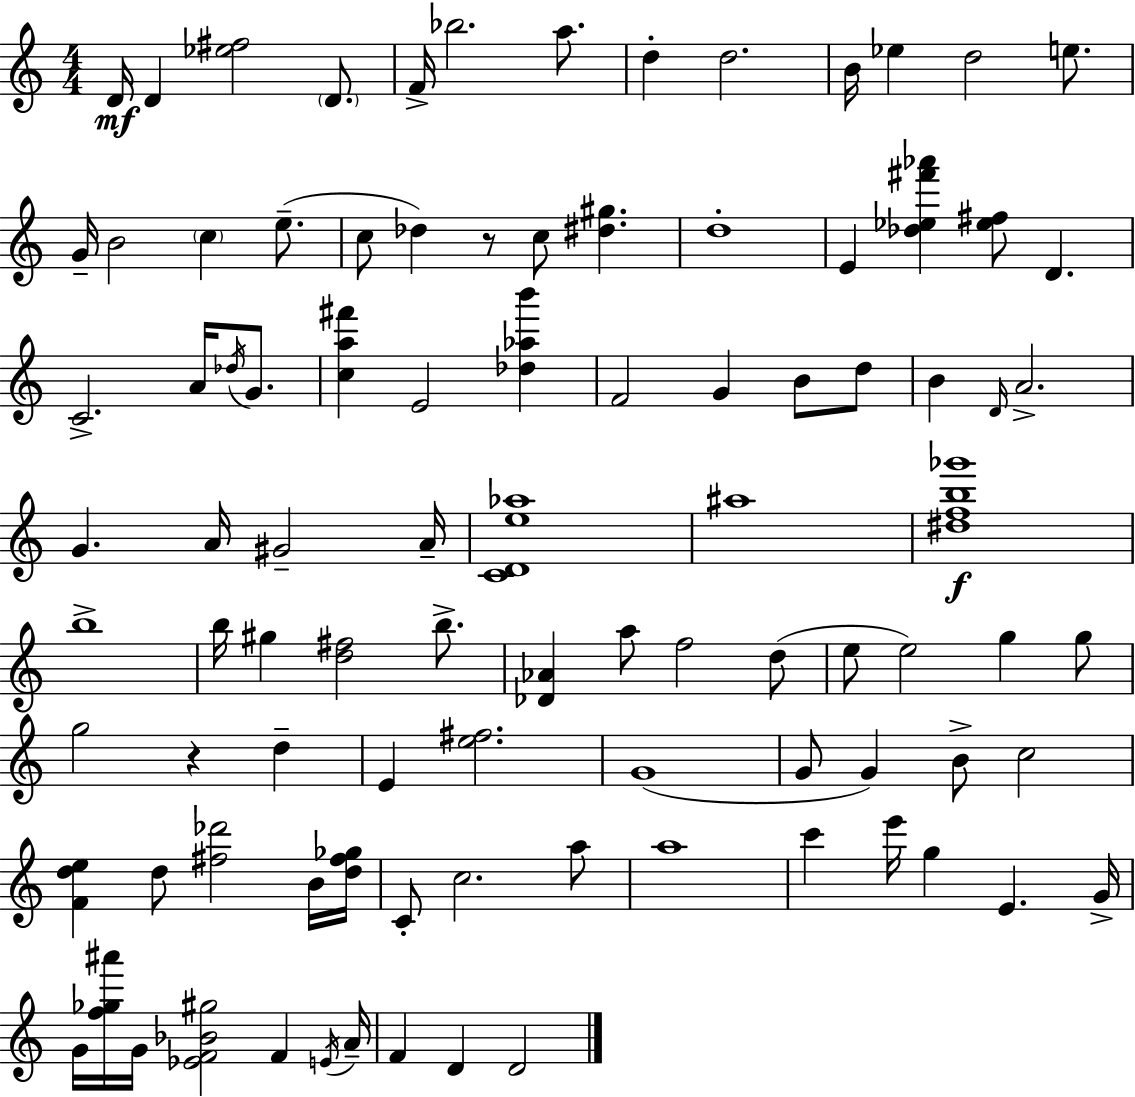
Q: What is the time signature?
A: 4/4